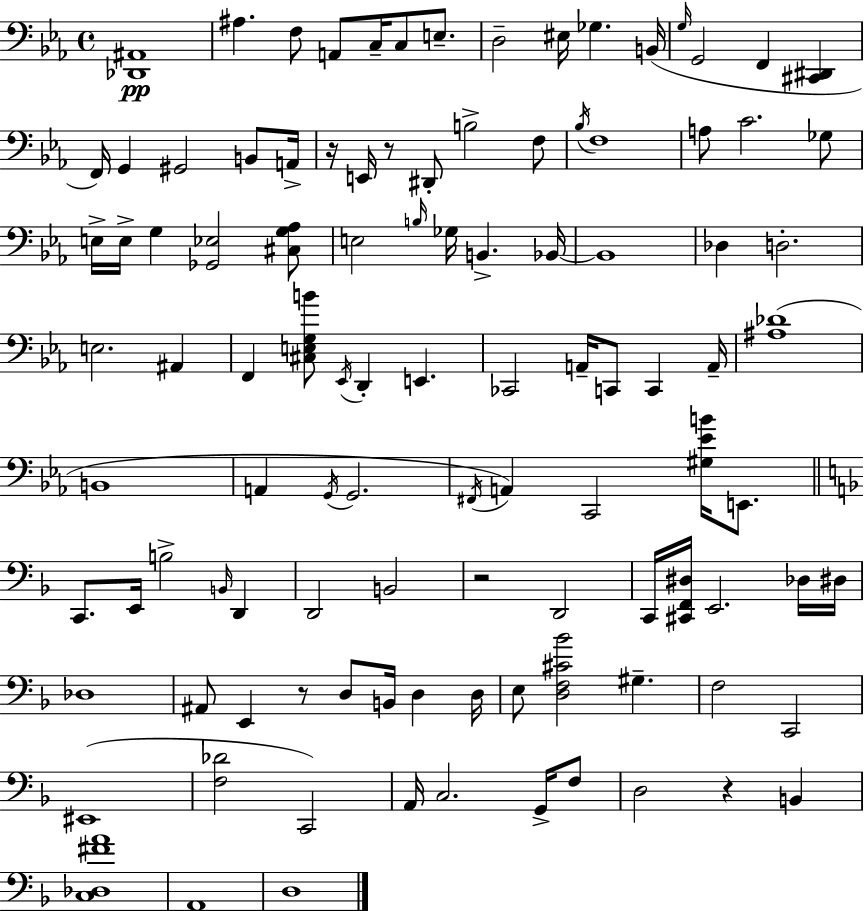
{
  \clef bass
  \time 4/4
  \defaultTimeSignature
  \key ees \major
  <des, ais,>1\pp | ais4. f8 a,8 c16-- c8 e8.-- | d2-- eis16 ges4. b,16( | \grace { g16 } g,2 f,4 <cis, dis,>4 | \break f,16) g,4 gis,2 b,8 a,16-> | r16 e,16 r8 dis,8-. b2-> f8 | \acciaccatura { bes16 } f1 | a8 c'2. ges8 | \break e16-> e16-> g4 <ges, ees>2 <cis g aes>8 | e2 \grace { b16 } ges16 b,4.-> bes,16~ | bes,1 | des4 d2.-. | \break e2. ais,4 | f,4 <cis e g b'>8 \acciaccatura { ees,16 } d,4-. e,4. | ces,2 a,16-- c,8 c,4 a,16-- | <ais des'>1( | \break b,1 | a,4 \acciaccatura { g,16 } g,2. | \acciaccatura { fis,16 }) a,4 c,2 <gis ees' b'>16 e,8. | \bar "||" \break \key f \major c,8. e,16 b2-> \grace { b,16 } d,4 | d,2 b,2 | r2 d,2 | c,16 <cis, f, dis>16 e,2. des16 dis16 | \break des1 | ais,8 e,4 r8 d8 b,16 d4 d16 | e8 <d f cis' bes'>2 gis4.-- | f2 c,2 | \break eis,1( | <f des'>2 c,2) | a,16 c2. g,16-> f8 | d2 r4 b,4 | \break <c des fis' a'>1 | a,1 | d1 | \bar "|."
}